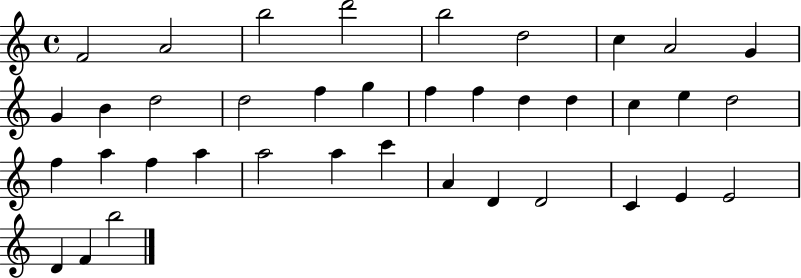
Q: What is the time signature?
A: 4/4